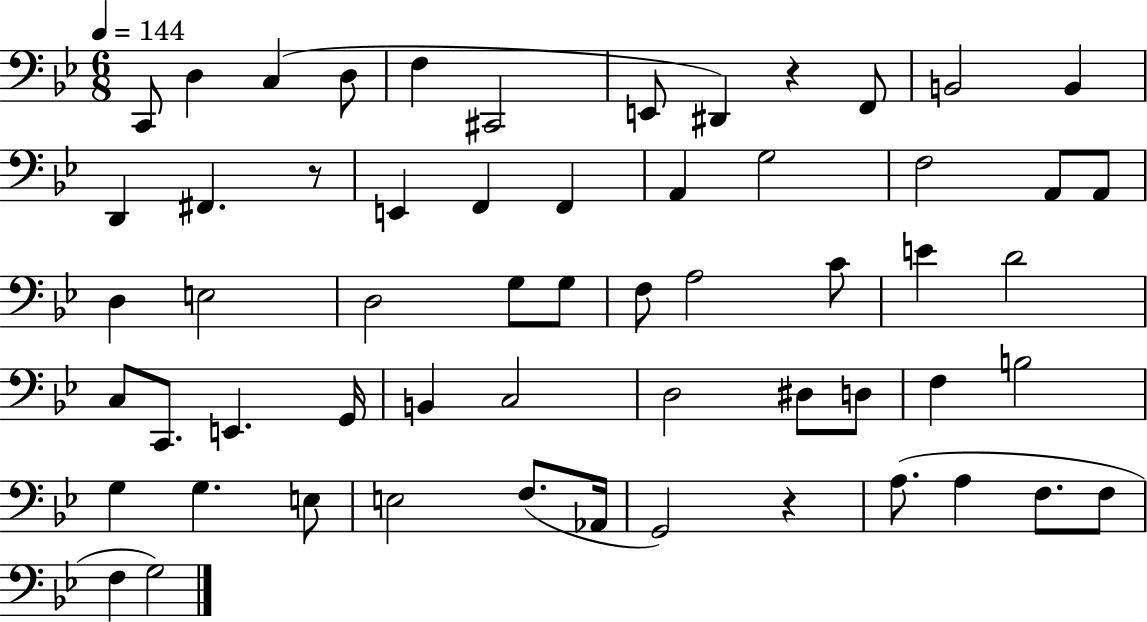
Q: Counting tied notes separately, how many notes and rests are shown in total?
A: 58